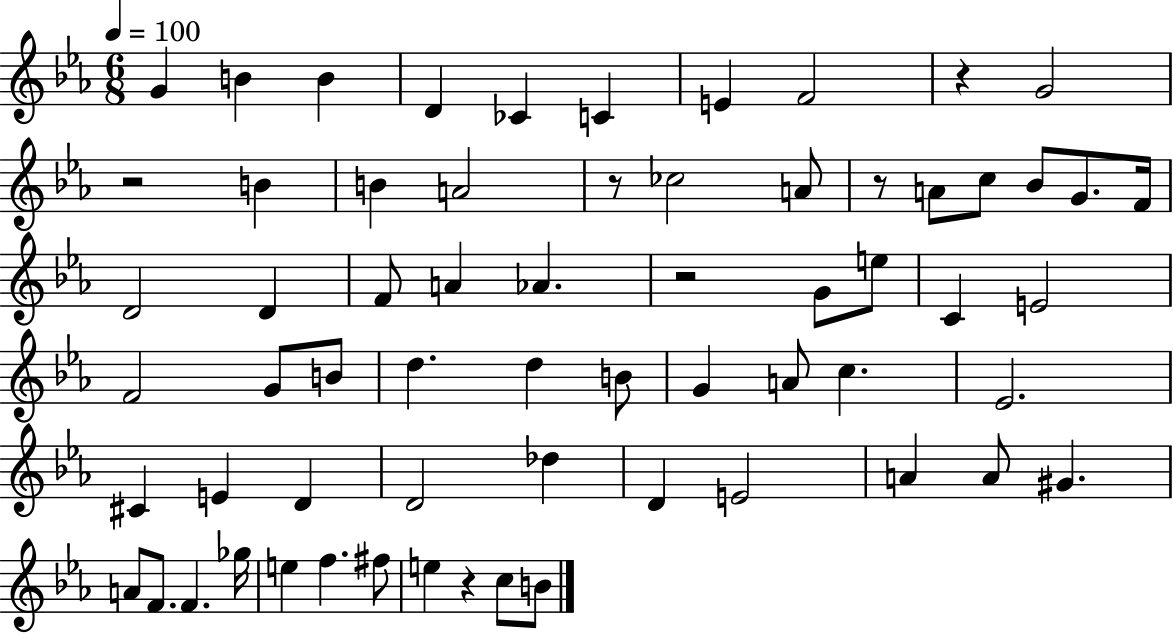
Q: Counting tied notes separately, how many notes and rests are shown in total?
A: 64